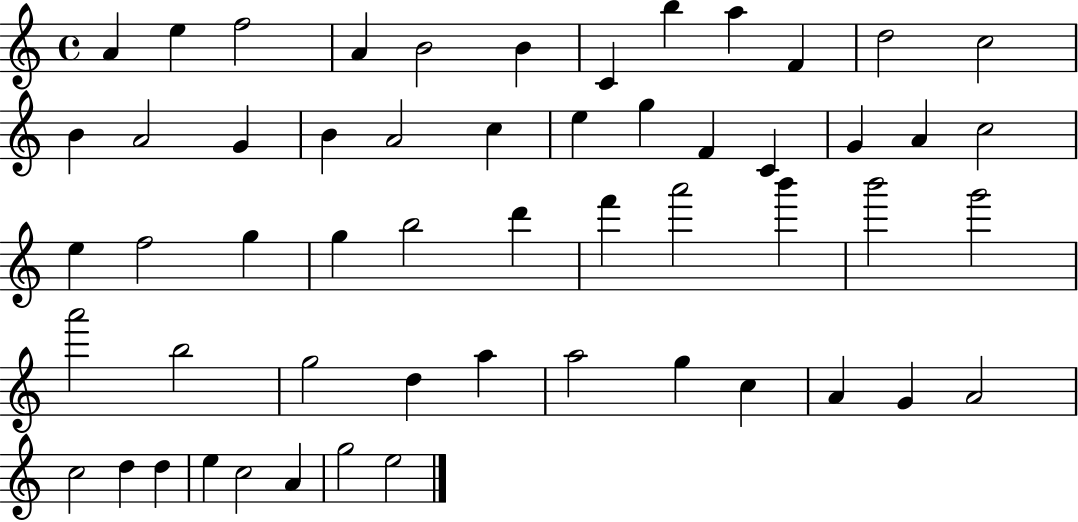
X:1
T:
M:C
L:1/8
K:C
A2 e2 f4 | A2 B4 B2 | C2 b2 a2 F2 | d4 c4 |
B2 A4 G2 | B2 A4 c2 | e2 g2 F2 C2 | G2 A2 c4 |
e2 f4 g2 | g2 b4 d'2 | f'2 a'4 b'2 | b'4 g'4 |
a'4 b4 | g4 d2 a2 | a4 g2 c2 | A2 G2 A4 |
c4 d2 d2 | e2 c4 A2 | g4 e4 |]